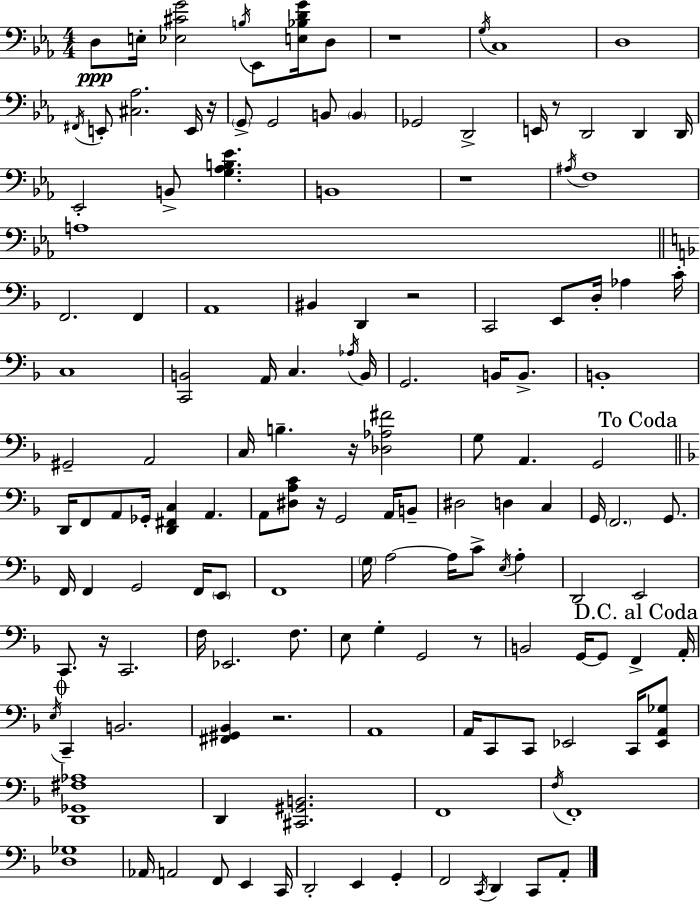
{
  \clef bass
  \numericTimeSignature
  \time 4/4
  \key c \minor
  d8\ppp e16-. <ees cis' g'>2 \acciaccatura { b16 } ees,8 <e bes d' g'>16 d8 | r1 | \acciaccatura { g16 } c1 | d1 | \break \acciaccatura { fis,16 } e,8-. <cis aes>2. e,16 r16 | \parenthesize g,8-> g,2 b,8 \parenthesize b,4 | ges,2 d,2-> | e,16 r8 d,2 d,4 d,16 | \break ees,2-. b,8-> <g aes b ees'>4. | b,1 | r1 | \acciaccatura { ais16 } f1 | \break a1 | \bar "||" \break \key d \minor f,2. f,4 | a,1 | bis,4 d,4 r2 | c,2 e,8 d16-. aes4 c'16-. | \break c1 | <c, b,>2 a,16 c4. \acciaccatura { aes16 } b,16 | g,2. b,16 b,8.-> | b,1-. | \break gis,2-- a,2 | c16 b4.-- r16 <des aes fis'>2 | g8 a,4. g,2 | \once \override Score.RehearsalMark.break-visibility = #begin-of-line-invisible \once \override Score.RehearsalMark.self-alignment-X = #RIGHT \mark "To Coda" \bar "||" \break \key d \minor d,16 f,8 a,8 ges,16-. <d, fis, c>4 a,4. | a,8 <dis a c'>8 r16 g,2 a,16 b,8-- | dis2 d4 c4 | g,16 \parenthesize f,2. g,8. | \break f,16 f,4 g,2 f,16 \parenthesize e,8 | f,1 | \parenthesize g16 a2~ a16 c'8-> \acciaccatura { e16 } a4-. | d,2 e,2 | \break c,8. r16 c,2. | f16 ees,2. f8. | e8 g4-. g,2 r8 | b,2 g,16~ g,8 f,4-> a,16-. | \break \once \override Score.RehearsalMark.break-visibility = #begin-of-line-invisible \once \override Score.RehearsalMark.self-alignment-X = #RIGHT \mark "D.C. al Coda" \acciaccatura { e16 } <>^\markup { \musicglyph "scripts.coda" } c,4-- b,2. | <fis, gis, bes,>4 r2. | a,1 | a,16 c,8 c,8 ees,2 c,16 <ees, a, ges>8 | \break <d, ges, fis aes>1 | d,4 <cis, gis, b,>2. | f,1 | \acciaccatura { f16 } f,1-. | \break <d ges>1 | aes,16 a,2 f,8 e,4 c,16 | d,2-. e,4 g,4-. | f,2 \acciaccatura { c,16 } d,4 c,8 a,8-. | \break \bar "|."
}